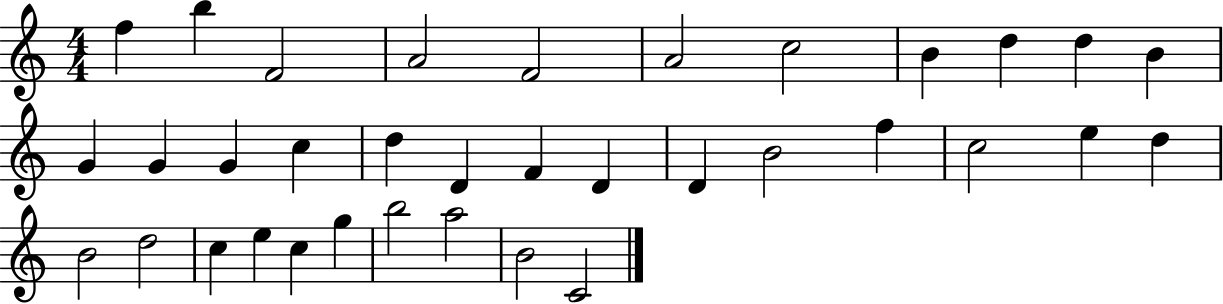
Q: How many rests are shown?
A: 0